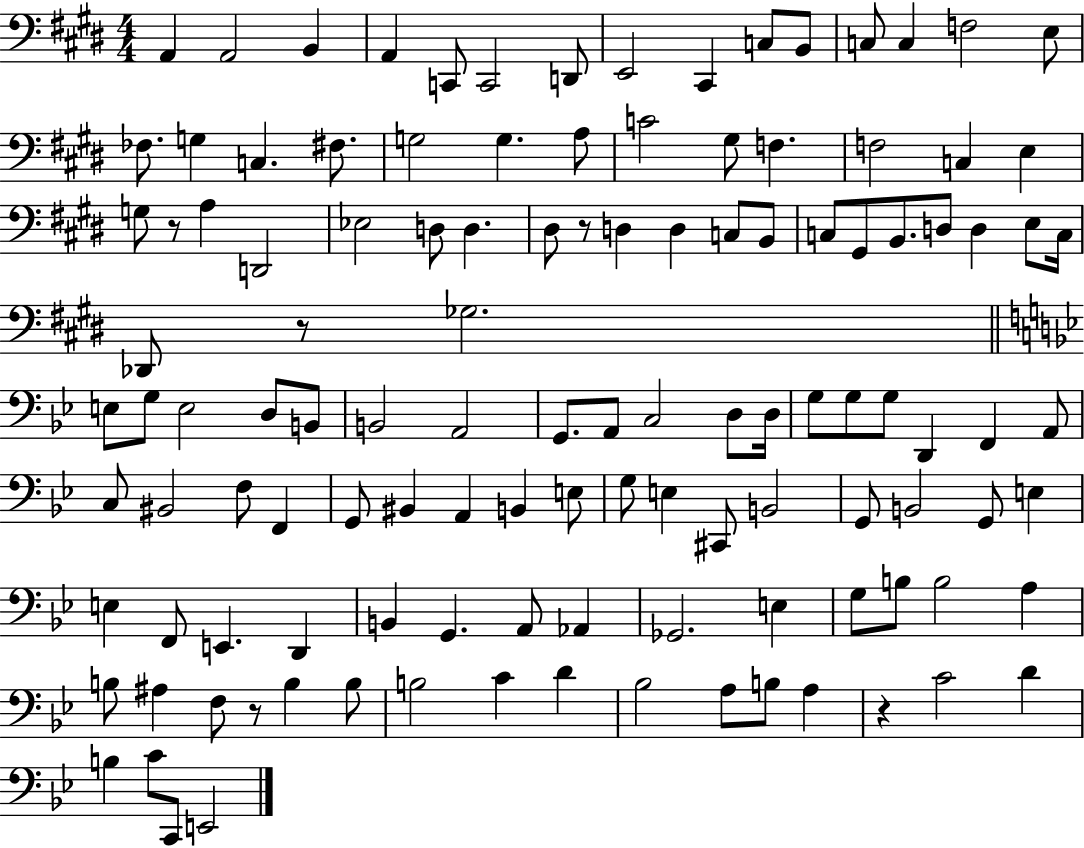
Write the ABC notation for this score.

X:1
T:
M:4/4
L:1/8
K:E clef=bass
A,,2 A,,4 B,,2 | A,,2 =C,, =C,,4 =D,, | E,,4 C,,2 =C, B,, | =C, =C,2 =F,4 E, |
_F,3/2 =G,2 =C,3 ^F,3/2 | =G,4 =G,3 A, | =C4 G, =F,3 | =F,4 =C,2 E,2 |
=G, z A,2 =D,,4 | _E,4 =D, =D,3 | D, z =D,2 =D,2 =C, B,, | =C, G,, B,,3/2 =D, =D,2 E, =C,/2 |
_D,, z _G,6 ||
K:Gm clef=bass
=E, G, =E,4 D, =B,, | =B,,4 A,,4 | G,,3/2 A,, C,4 D, D,/2 | G, G, G, D,,2 F,,2 A,, |
C, ^B,,4 F, F,,2 | G,, ^B,,2 A,,2 =B,,2 =E, | G, =E,2 ^C,, =B,,4 | G,, =B,,4 G,, =E,2 |
=E,2 F,, =E,,3 D,,2 | =B,,2 G,,3 A,, _A,,2 | _G,,6 =E,2 | G, =B, =B,4 A,2 |
=B, ^A,2 F, z =B,2 =B, | =B,4 C2 D2 | B,4 A, =B, A,2 | z2 C4 D2 |
=B,2 C C,, =E,,4 |]